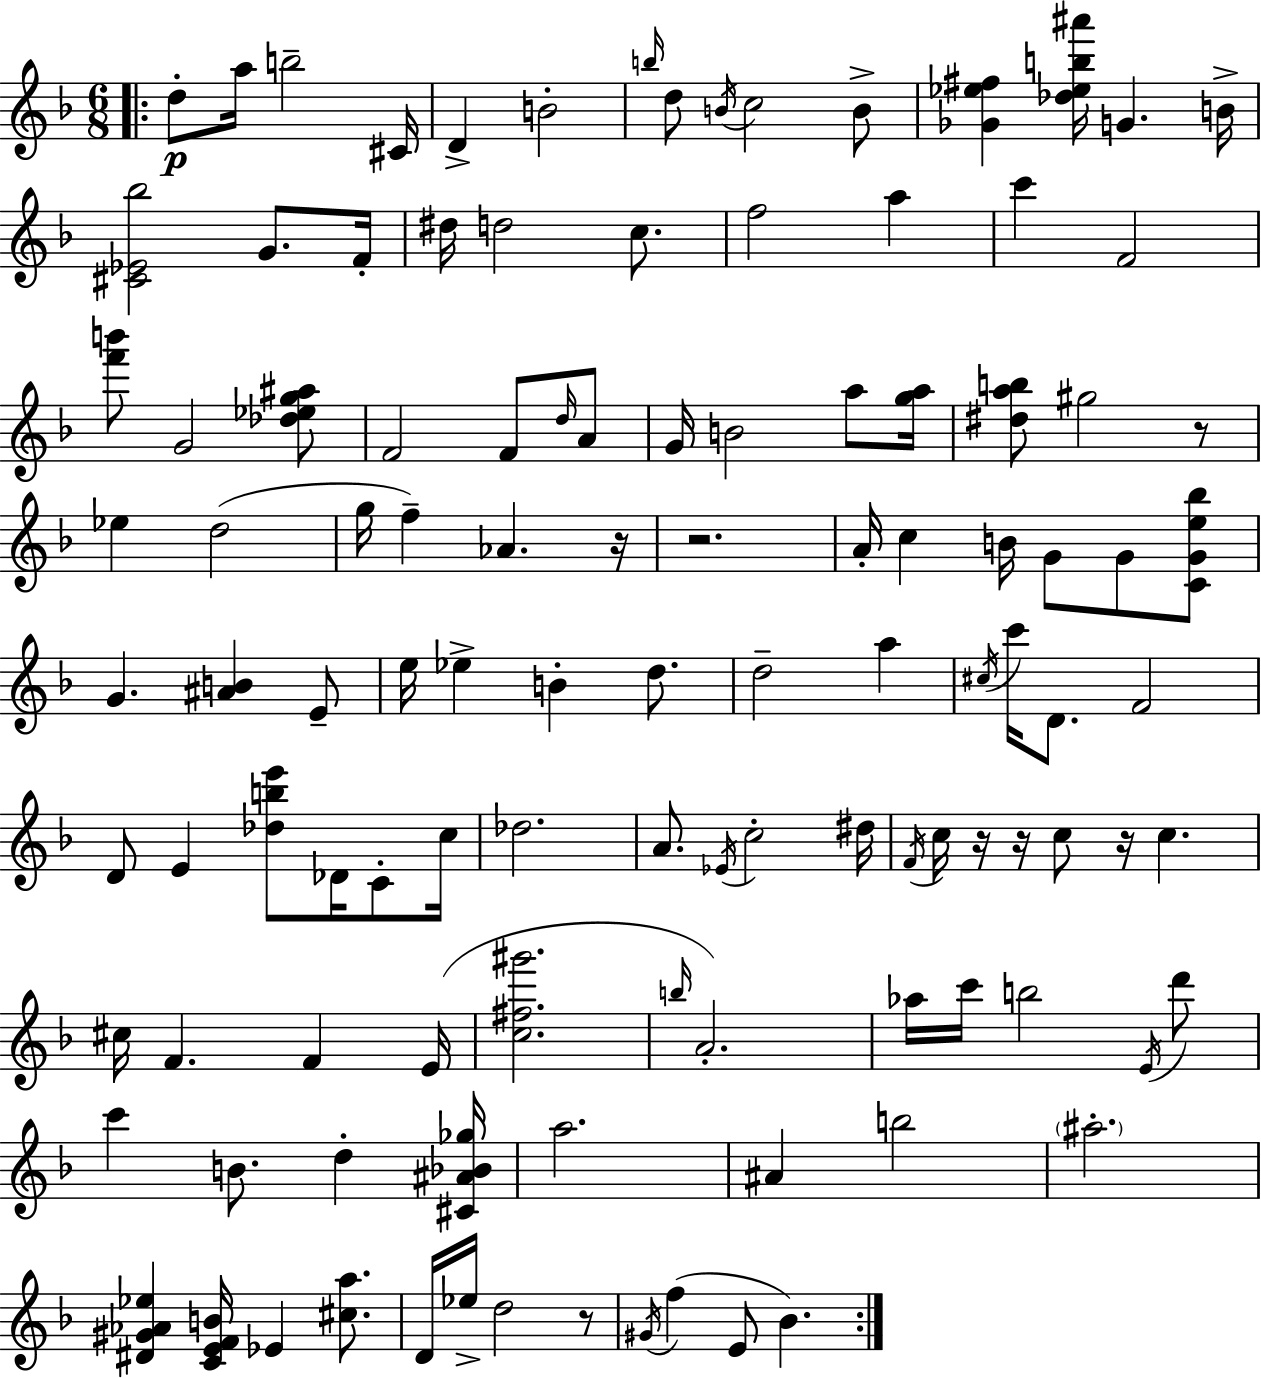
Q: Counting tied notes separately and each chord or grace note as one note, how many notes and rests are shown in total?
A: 115